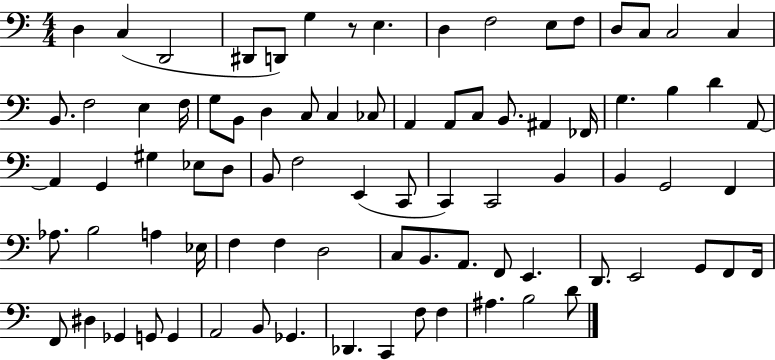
{
  \clef bass
  \numericTimeSignature
  \time 4/4
  \key c \major
  d4 c4( d,2 | dis,8 d,8) g4 r8 e4. | d4 f2 e8 f8 | d8 c8 c2 c4 | \break b,8. f2 e4 f16 | g8 b,8 d4 c8 c4 ces8 | a,4 a,8 c8 b,8. ais,4 fes,16 | g4. b4 d'4 a,8~ | \break a,4 g,4 gis4 ees8 d8 | b,8 f2 e,4( c,8 | c,4) c,2 b,4 | b,4 g,2 f,4 | \break aes8. b2 a4 ees16 | f4 f4 d2 | c8 b,8. a,8. f,8 e,4. | d,8. e,2 g,8 f,8 f,16 | \break f,8 dis4 ges,4 g,8 g,4 | a,2 b,8 ges,4. | des,4. c,4 f8 f4 | ais4. b2 d'8 | \break \bar "|."
}